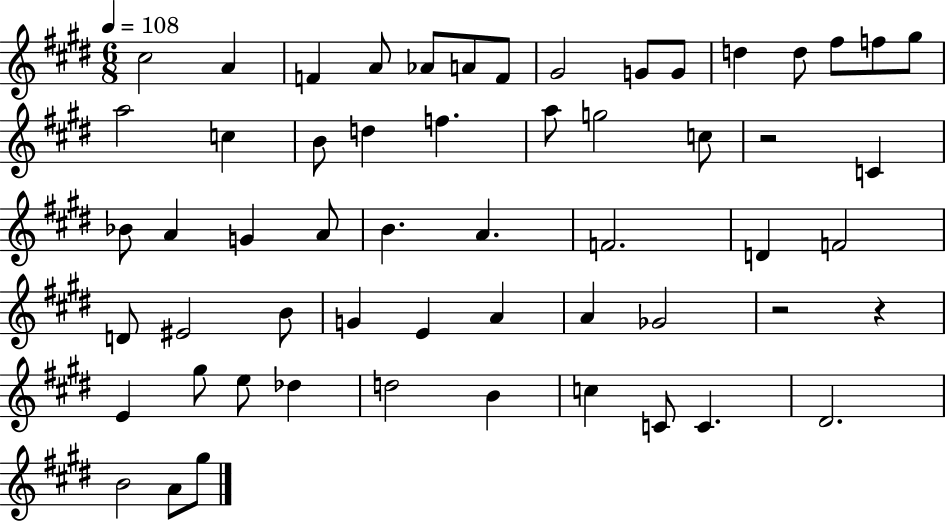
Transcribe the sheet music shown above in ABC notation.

X:1
T:
M:6/8
L:1/8
Q:1/4=108
K:E
c4 A2 | =F2 A _A =A =F | G4 =G =G | =d2 =d f =f g |
a4 =c2 | B =d2 =f3 | a =g4 =c | z4 =C2 |
_B A2 =G2 A | B3 A3 | =F6 | =D2 =F4 |
=D ^E4 B | =G2 E2 A2 | A2 _G4 | z4 z2 |
E2 g e _d2 | =d4 B2 | =c2 =C =C3 | D6 |
B4 A g |]